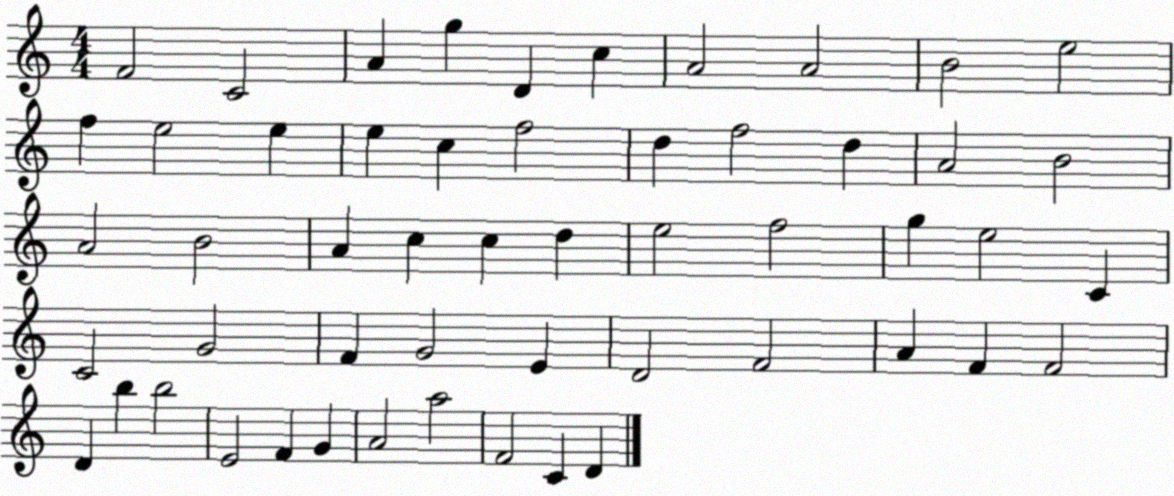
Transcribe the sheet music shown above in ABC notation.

X:1
T:
M:4/4
L:1/8
K:C
F4 C4 | A2 g2 D2 c2 | A4 A4 | B4 e4 |
f2 e4 e2 | e2 c2 f4 | d2 f4 d2 | A4 B4 |
A4 B4 | A2 c2 c2 d2 | e4 f4 | g2 e4 C2 |
C4 G4 | F2 G4 E2 | D4 F4 | A2 F2 F4 |
D2 b2 b4 | E4 F2 G2 | A4 a4 | F4 C2 D2 |]